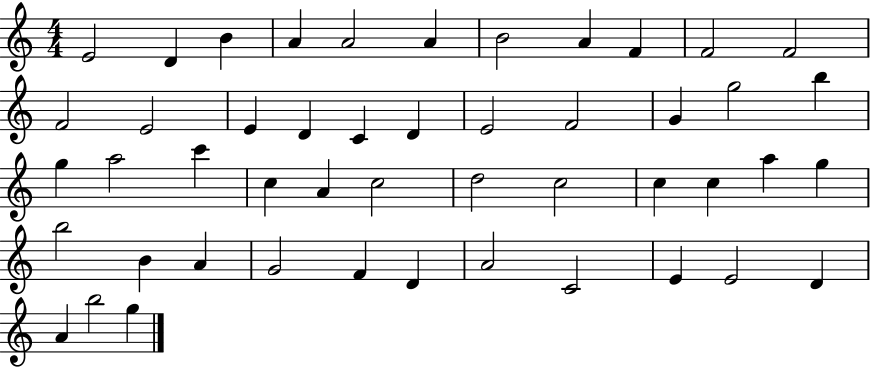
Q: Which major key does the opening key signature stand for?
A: C major